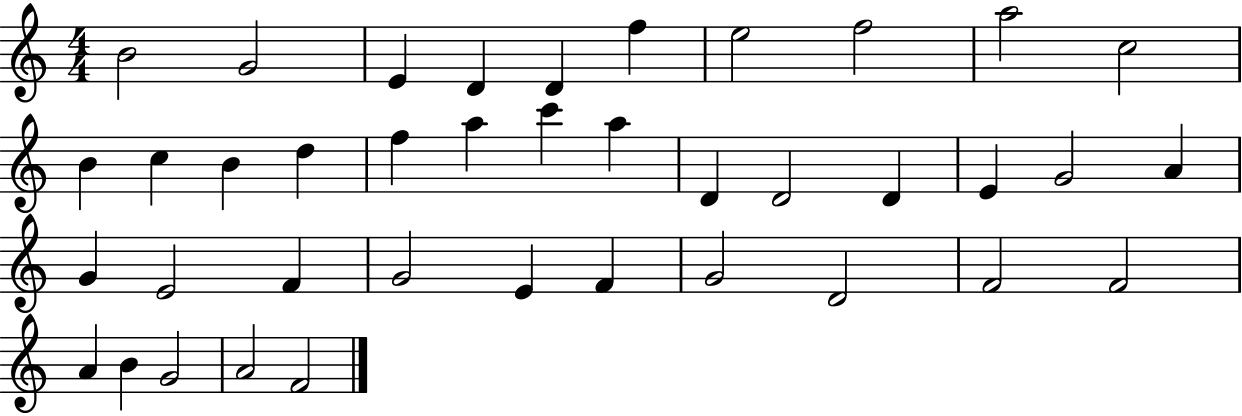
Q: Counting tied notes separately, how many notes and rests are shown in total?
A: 39